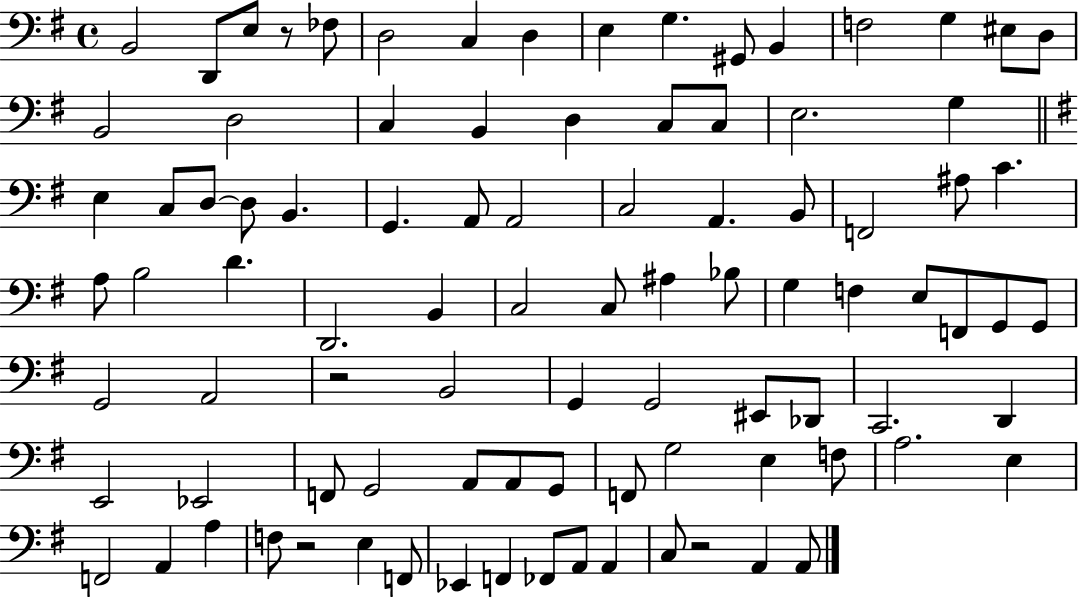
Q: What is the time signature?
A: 4/4